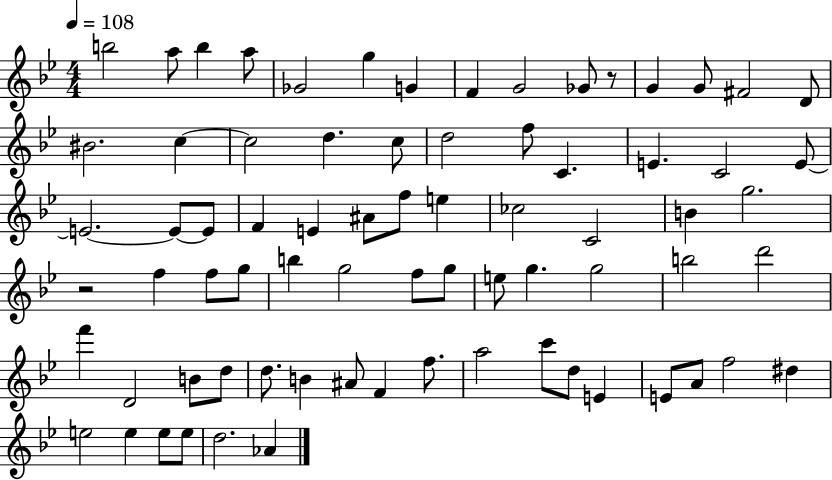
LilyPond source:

{
  \clef treble
  \numericTimeSignature
  \time 4/4
  \key bes \major
  \tempo 4 = 108
  b''2 a''8 b''4 a''8 | ges'2 g''4 g'4 | f'4 g'2 ges'8 r8 | g'4 g'8 fis'2 d'8 | \break bis'2. c''4~ | c''2 d''4. c''8 | d''2 f''8 c'4. | e'4. c'2 e'8~ | \break e'2.~ e'8~ e'8 | f'4 e'4 ais'8 f''8 e''4 | ces''2 c'2 | b'4 g''2. | \break r2 f''4 f''8 g''8 | b''4 g''2 f''8 g''8 | e''8 g''4. g''2 | b''2 d'''2 | \break f'''4 d'2 b'8 d''8 | d''8. b'4 ais'8 f'4 f''8. | a''2 c'''8 d''8 e'4 | e'8 a'8 f''2 dis''4 | \break e''2 e''4 e''8 e''8 | d''2. aes'4 | \bar "|."
}